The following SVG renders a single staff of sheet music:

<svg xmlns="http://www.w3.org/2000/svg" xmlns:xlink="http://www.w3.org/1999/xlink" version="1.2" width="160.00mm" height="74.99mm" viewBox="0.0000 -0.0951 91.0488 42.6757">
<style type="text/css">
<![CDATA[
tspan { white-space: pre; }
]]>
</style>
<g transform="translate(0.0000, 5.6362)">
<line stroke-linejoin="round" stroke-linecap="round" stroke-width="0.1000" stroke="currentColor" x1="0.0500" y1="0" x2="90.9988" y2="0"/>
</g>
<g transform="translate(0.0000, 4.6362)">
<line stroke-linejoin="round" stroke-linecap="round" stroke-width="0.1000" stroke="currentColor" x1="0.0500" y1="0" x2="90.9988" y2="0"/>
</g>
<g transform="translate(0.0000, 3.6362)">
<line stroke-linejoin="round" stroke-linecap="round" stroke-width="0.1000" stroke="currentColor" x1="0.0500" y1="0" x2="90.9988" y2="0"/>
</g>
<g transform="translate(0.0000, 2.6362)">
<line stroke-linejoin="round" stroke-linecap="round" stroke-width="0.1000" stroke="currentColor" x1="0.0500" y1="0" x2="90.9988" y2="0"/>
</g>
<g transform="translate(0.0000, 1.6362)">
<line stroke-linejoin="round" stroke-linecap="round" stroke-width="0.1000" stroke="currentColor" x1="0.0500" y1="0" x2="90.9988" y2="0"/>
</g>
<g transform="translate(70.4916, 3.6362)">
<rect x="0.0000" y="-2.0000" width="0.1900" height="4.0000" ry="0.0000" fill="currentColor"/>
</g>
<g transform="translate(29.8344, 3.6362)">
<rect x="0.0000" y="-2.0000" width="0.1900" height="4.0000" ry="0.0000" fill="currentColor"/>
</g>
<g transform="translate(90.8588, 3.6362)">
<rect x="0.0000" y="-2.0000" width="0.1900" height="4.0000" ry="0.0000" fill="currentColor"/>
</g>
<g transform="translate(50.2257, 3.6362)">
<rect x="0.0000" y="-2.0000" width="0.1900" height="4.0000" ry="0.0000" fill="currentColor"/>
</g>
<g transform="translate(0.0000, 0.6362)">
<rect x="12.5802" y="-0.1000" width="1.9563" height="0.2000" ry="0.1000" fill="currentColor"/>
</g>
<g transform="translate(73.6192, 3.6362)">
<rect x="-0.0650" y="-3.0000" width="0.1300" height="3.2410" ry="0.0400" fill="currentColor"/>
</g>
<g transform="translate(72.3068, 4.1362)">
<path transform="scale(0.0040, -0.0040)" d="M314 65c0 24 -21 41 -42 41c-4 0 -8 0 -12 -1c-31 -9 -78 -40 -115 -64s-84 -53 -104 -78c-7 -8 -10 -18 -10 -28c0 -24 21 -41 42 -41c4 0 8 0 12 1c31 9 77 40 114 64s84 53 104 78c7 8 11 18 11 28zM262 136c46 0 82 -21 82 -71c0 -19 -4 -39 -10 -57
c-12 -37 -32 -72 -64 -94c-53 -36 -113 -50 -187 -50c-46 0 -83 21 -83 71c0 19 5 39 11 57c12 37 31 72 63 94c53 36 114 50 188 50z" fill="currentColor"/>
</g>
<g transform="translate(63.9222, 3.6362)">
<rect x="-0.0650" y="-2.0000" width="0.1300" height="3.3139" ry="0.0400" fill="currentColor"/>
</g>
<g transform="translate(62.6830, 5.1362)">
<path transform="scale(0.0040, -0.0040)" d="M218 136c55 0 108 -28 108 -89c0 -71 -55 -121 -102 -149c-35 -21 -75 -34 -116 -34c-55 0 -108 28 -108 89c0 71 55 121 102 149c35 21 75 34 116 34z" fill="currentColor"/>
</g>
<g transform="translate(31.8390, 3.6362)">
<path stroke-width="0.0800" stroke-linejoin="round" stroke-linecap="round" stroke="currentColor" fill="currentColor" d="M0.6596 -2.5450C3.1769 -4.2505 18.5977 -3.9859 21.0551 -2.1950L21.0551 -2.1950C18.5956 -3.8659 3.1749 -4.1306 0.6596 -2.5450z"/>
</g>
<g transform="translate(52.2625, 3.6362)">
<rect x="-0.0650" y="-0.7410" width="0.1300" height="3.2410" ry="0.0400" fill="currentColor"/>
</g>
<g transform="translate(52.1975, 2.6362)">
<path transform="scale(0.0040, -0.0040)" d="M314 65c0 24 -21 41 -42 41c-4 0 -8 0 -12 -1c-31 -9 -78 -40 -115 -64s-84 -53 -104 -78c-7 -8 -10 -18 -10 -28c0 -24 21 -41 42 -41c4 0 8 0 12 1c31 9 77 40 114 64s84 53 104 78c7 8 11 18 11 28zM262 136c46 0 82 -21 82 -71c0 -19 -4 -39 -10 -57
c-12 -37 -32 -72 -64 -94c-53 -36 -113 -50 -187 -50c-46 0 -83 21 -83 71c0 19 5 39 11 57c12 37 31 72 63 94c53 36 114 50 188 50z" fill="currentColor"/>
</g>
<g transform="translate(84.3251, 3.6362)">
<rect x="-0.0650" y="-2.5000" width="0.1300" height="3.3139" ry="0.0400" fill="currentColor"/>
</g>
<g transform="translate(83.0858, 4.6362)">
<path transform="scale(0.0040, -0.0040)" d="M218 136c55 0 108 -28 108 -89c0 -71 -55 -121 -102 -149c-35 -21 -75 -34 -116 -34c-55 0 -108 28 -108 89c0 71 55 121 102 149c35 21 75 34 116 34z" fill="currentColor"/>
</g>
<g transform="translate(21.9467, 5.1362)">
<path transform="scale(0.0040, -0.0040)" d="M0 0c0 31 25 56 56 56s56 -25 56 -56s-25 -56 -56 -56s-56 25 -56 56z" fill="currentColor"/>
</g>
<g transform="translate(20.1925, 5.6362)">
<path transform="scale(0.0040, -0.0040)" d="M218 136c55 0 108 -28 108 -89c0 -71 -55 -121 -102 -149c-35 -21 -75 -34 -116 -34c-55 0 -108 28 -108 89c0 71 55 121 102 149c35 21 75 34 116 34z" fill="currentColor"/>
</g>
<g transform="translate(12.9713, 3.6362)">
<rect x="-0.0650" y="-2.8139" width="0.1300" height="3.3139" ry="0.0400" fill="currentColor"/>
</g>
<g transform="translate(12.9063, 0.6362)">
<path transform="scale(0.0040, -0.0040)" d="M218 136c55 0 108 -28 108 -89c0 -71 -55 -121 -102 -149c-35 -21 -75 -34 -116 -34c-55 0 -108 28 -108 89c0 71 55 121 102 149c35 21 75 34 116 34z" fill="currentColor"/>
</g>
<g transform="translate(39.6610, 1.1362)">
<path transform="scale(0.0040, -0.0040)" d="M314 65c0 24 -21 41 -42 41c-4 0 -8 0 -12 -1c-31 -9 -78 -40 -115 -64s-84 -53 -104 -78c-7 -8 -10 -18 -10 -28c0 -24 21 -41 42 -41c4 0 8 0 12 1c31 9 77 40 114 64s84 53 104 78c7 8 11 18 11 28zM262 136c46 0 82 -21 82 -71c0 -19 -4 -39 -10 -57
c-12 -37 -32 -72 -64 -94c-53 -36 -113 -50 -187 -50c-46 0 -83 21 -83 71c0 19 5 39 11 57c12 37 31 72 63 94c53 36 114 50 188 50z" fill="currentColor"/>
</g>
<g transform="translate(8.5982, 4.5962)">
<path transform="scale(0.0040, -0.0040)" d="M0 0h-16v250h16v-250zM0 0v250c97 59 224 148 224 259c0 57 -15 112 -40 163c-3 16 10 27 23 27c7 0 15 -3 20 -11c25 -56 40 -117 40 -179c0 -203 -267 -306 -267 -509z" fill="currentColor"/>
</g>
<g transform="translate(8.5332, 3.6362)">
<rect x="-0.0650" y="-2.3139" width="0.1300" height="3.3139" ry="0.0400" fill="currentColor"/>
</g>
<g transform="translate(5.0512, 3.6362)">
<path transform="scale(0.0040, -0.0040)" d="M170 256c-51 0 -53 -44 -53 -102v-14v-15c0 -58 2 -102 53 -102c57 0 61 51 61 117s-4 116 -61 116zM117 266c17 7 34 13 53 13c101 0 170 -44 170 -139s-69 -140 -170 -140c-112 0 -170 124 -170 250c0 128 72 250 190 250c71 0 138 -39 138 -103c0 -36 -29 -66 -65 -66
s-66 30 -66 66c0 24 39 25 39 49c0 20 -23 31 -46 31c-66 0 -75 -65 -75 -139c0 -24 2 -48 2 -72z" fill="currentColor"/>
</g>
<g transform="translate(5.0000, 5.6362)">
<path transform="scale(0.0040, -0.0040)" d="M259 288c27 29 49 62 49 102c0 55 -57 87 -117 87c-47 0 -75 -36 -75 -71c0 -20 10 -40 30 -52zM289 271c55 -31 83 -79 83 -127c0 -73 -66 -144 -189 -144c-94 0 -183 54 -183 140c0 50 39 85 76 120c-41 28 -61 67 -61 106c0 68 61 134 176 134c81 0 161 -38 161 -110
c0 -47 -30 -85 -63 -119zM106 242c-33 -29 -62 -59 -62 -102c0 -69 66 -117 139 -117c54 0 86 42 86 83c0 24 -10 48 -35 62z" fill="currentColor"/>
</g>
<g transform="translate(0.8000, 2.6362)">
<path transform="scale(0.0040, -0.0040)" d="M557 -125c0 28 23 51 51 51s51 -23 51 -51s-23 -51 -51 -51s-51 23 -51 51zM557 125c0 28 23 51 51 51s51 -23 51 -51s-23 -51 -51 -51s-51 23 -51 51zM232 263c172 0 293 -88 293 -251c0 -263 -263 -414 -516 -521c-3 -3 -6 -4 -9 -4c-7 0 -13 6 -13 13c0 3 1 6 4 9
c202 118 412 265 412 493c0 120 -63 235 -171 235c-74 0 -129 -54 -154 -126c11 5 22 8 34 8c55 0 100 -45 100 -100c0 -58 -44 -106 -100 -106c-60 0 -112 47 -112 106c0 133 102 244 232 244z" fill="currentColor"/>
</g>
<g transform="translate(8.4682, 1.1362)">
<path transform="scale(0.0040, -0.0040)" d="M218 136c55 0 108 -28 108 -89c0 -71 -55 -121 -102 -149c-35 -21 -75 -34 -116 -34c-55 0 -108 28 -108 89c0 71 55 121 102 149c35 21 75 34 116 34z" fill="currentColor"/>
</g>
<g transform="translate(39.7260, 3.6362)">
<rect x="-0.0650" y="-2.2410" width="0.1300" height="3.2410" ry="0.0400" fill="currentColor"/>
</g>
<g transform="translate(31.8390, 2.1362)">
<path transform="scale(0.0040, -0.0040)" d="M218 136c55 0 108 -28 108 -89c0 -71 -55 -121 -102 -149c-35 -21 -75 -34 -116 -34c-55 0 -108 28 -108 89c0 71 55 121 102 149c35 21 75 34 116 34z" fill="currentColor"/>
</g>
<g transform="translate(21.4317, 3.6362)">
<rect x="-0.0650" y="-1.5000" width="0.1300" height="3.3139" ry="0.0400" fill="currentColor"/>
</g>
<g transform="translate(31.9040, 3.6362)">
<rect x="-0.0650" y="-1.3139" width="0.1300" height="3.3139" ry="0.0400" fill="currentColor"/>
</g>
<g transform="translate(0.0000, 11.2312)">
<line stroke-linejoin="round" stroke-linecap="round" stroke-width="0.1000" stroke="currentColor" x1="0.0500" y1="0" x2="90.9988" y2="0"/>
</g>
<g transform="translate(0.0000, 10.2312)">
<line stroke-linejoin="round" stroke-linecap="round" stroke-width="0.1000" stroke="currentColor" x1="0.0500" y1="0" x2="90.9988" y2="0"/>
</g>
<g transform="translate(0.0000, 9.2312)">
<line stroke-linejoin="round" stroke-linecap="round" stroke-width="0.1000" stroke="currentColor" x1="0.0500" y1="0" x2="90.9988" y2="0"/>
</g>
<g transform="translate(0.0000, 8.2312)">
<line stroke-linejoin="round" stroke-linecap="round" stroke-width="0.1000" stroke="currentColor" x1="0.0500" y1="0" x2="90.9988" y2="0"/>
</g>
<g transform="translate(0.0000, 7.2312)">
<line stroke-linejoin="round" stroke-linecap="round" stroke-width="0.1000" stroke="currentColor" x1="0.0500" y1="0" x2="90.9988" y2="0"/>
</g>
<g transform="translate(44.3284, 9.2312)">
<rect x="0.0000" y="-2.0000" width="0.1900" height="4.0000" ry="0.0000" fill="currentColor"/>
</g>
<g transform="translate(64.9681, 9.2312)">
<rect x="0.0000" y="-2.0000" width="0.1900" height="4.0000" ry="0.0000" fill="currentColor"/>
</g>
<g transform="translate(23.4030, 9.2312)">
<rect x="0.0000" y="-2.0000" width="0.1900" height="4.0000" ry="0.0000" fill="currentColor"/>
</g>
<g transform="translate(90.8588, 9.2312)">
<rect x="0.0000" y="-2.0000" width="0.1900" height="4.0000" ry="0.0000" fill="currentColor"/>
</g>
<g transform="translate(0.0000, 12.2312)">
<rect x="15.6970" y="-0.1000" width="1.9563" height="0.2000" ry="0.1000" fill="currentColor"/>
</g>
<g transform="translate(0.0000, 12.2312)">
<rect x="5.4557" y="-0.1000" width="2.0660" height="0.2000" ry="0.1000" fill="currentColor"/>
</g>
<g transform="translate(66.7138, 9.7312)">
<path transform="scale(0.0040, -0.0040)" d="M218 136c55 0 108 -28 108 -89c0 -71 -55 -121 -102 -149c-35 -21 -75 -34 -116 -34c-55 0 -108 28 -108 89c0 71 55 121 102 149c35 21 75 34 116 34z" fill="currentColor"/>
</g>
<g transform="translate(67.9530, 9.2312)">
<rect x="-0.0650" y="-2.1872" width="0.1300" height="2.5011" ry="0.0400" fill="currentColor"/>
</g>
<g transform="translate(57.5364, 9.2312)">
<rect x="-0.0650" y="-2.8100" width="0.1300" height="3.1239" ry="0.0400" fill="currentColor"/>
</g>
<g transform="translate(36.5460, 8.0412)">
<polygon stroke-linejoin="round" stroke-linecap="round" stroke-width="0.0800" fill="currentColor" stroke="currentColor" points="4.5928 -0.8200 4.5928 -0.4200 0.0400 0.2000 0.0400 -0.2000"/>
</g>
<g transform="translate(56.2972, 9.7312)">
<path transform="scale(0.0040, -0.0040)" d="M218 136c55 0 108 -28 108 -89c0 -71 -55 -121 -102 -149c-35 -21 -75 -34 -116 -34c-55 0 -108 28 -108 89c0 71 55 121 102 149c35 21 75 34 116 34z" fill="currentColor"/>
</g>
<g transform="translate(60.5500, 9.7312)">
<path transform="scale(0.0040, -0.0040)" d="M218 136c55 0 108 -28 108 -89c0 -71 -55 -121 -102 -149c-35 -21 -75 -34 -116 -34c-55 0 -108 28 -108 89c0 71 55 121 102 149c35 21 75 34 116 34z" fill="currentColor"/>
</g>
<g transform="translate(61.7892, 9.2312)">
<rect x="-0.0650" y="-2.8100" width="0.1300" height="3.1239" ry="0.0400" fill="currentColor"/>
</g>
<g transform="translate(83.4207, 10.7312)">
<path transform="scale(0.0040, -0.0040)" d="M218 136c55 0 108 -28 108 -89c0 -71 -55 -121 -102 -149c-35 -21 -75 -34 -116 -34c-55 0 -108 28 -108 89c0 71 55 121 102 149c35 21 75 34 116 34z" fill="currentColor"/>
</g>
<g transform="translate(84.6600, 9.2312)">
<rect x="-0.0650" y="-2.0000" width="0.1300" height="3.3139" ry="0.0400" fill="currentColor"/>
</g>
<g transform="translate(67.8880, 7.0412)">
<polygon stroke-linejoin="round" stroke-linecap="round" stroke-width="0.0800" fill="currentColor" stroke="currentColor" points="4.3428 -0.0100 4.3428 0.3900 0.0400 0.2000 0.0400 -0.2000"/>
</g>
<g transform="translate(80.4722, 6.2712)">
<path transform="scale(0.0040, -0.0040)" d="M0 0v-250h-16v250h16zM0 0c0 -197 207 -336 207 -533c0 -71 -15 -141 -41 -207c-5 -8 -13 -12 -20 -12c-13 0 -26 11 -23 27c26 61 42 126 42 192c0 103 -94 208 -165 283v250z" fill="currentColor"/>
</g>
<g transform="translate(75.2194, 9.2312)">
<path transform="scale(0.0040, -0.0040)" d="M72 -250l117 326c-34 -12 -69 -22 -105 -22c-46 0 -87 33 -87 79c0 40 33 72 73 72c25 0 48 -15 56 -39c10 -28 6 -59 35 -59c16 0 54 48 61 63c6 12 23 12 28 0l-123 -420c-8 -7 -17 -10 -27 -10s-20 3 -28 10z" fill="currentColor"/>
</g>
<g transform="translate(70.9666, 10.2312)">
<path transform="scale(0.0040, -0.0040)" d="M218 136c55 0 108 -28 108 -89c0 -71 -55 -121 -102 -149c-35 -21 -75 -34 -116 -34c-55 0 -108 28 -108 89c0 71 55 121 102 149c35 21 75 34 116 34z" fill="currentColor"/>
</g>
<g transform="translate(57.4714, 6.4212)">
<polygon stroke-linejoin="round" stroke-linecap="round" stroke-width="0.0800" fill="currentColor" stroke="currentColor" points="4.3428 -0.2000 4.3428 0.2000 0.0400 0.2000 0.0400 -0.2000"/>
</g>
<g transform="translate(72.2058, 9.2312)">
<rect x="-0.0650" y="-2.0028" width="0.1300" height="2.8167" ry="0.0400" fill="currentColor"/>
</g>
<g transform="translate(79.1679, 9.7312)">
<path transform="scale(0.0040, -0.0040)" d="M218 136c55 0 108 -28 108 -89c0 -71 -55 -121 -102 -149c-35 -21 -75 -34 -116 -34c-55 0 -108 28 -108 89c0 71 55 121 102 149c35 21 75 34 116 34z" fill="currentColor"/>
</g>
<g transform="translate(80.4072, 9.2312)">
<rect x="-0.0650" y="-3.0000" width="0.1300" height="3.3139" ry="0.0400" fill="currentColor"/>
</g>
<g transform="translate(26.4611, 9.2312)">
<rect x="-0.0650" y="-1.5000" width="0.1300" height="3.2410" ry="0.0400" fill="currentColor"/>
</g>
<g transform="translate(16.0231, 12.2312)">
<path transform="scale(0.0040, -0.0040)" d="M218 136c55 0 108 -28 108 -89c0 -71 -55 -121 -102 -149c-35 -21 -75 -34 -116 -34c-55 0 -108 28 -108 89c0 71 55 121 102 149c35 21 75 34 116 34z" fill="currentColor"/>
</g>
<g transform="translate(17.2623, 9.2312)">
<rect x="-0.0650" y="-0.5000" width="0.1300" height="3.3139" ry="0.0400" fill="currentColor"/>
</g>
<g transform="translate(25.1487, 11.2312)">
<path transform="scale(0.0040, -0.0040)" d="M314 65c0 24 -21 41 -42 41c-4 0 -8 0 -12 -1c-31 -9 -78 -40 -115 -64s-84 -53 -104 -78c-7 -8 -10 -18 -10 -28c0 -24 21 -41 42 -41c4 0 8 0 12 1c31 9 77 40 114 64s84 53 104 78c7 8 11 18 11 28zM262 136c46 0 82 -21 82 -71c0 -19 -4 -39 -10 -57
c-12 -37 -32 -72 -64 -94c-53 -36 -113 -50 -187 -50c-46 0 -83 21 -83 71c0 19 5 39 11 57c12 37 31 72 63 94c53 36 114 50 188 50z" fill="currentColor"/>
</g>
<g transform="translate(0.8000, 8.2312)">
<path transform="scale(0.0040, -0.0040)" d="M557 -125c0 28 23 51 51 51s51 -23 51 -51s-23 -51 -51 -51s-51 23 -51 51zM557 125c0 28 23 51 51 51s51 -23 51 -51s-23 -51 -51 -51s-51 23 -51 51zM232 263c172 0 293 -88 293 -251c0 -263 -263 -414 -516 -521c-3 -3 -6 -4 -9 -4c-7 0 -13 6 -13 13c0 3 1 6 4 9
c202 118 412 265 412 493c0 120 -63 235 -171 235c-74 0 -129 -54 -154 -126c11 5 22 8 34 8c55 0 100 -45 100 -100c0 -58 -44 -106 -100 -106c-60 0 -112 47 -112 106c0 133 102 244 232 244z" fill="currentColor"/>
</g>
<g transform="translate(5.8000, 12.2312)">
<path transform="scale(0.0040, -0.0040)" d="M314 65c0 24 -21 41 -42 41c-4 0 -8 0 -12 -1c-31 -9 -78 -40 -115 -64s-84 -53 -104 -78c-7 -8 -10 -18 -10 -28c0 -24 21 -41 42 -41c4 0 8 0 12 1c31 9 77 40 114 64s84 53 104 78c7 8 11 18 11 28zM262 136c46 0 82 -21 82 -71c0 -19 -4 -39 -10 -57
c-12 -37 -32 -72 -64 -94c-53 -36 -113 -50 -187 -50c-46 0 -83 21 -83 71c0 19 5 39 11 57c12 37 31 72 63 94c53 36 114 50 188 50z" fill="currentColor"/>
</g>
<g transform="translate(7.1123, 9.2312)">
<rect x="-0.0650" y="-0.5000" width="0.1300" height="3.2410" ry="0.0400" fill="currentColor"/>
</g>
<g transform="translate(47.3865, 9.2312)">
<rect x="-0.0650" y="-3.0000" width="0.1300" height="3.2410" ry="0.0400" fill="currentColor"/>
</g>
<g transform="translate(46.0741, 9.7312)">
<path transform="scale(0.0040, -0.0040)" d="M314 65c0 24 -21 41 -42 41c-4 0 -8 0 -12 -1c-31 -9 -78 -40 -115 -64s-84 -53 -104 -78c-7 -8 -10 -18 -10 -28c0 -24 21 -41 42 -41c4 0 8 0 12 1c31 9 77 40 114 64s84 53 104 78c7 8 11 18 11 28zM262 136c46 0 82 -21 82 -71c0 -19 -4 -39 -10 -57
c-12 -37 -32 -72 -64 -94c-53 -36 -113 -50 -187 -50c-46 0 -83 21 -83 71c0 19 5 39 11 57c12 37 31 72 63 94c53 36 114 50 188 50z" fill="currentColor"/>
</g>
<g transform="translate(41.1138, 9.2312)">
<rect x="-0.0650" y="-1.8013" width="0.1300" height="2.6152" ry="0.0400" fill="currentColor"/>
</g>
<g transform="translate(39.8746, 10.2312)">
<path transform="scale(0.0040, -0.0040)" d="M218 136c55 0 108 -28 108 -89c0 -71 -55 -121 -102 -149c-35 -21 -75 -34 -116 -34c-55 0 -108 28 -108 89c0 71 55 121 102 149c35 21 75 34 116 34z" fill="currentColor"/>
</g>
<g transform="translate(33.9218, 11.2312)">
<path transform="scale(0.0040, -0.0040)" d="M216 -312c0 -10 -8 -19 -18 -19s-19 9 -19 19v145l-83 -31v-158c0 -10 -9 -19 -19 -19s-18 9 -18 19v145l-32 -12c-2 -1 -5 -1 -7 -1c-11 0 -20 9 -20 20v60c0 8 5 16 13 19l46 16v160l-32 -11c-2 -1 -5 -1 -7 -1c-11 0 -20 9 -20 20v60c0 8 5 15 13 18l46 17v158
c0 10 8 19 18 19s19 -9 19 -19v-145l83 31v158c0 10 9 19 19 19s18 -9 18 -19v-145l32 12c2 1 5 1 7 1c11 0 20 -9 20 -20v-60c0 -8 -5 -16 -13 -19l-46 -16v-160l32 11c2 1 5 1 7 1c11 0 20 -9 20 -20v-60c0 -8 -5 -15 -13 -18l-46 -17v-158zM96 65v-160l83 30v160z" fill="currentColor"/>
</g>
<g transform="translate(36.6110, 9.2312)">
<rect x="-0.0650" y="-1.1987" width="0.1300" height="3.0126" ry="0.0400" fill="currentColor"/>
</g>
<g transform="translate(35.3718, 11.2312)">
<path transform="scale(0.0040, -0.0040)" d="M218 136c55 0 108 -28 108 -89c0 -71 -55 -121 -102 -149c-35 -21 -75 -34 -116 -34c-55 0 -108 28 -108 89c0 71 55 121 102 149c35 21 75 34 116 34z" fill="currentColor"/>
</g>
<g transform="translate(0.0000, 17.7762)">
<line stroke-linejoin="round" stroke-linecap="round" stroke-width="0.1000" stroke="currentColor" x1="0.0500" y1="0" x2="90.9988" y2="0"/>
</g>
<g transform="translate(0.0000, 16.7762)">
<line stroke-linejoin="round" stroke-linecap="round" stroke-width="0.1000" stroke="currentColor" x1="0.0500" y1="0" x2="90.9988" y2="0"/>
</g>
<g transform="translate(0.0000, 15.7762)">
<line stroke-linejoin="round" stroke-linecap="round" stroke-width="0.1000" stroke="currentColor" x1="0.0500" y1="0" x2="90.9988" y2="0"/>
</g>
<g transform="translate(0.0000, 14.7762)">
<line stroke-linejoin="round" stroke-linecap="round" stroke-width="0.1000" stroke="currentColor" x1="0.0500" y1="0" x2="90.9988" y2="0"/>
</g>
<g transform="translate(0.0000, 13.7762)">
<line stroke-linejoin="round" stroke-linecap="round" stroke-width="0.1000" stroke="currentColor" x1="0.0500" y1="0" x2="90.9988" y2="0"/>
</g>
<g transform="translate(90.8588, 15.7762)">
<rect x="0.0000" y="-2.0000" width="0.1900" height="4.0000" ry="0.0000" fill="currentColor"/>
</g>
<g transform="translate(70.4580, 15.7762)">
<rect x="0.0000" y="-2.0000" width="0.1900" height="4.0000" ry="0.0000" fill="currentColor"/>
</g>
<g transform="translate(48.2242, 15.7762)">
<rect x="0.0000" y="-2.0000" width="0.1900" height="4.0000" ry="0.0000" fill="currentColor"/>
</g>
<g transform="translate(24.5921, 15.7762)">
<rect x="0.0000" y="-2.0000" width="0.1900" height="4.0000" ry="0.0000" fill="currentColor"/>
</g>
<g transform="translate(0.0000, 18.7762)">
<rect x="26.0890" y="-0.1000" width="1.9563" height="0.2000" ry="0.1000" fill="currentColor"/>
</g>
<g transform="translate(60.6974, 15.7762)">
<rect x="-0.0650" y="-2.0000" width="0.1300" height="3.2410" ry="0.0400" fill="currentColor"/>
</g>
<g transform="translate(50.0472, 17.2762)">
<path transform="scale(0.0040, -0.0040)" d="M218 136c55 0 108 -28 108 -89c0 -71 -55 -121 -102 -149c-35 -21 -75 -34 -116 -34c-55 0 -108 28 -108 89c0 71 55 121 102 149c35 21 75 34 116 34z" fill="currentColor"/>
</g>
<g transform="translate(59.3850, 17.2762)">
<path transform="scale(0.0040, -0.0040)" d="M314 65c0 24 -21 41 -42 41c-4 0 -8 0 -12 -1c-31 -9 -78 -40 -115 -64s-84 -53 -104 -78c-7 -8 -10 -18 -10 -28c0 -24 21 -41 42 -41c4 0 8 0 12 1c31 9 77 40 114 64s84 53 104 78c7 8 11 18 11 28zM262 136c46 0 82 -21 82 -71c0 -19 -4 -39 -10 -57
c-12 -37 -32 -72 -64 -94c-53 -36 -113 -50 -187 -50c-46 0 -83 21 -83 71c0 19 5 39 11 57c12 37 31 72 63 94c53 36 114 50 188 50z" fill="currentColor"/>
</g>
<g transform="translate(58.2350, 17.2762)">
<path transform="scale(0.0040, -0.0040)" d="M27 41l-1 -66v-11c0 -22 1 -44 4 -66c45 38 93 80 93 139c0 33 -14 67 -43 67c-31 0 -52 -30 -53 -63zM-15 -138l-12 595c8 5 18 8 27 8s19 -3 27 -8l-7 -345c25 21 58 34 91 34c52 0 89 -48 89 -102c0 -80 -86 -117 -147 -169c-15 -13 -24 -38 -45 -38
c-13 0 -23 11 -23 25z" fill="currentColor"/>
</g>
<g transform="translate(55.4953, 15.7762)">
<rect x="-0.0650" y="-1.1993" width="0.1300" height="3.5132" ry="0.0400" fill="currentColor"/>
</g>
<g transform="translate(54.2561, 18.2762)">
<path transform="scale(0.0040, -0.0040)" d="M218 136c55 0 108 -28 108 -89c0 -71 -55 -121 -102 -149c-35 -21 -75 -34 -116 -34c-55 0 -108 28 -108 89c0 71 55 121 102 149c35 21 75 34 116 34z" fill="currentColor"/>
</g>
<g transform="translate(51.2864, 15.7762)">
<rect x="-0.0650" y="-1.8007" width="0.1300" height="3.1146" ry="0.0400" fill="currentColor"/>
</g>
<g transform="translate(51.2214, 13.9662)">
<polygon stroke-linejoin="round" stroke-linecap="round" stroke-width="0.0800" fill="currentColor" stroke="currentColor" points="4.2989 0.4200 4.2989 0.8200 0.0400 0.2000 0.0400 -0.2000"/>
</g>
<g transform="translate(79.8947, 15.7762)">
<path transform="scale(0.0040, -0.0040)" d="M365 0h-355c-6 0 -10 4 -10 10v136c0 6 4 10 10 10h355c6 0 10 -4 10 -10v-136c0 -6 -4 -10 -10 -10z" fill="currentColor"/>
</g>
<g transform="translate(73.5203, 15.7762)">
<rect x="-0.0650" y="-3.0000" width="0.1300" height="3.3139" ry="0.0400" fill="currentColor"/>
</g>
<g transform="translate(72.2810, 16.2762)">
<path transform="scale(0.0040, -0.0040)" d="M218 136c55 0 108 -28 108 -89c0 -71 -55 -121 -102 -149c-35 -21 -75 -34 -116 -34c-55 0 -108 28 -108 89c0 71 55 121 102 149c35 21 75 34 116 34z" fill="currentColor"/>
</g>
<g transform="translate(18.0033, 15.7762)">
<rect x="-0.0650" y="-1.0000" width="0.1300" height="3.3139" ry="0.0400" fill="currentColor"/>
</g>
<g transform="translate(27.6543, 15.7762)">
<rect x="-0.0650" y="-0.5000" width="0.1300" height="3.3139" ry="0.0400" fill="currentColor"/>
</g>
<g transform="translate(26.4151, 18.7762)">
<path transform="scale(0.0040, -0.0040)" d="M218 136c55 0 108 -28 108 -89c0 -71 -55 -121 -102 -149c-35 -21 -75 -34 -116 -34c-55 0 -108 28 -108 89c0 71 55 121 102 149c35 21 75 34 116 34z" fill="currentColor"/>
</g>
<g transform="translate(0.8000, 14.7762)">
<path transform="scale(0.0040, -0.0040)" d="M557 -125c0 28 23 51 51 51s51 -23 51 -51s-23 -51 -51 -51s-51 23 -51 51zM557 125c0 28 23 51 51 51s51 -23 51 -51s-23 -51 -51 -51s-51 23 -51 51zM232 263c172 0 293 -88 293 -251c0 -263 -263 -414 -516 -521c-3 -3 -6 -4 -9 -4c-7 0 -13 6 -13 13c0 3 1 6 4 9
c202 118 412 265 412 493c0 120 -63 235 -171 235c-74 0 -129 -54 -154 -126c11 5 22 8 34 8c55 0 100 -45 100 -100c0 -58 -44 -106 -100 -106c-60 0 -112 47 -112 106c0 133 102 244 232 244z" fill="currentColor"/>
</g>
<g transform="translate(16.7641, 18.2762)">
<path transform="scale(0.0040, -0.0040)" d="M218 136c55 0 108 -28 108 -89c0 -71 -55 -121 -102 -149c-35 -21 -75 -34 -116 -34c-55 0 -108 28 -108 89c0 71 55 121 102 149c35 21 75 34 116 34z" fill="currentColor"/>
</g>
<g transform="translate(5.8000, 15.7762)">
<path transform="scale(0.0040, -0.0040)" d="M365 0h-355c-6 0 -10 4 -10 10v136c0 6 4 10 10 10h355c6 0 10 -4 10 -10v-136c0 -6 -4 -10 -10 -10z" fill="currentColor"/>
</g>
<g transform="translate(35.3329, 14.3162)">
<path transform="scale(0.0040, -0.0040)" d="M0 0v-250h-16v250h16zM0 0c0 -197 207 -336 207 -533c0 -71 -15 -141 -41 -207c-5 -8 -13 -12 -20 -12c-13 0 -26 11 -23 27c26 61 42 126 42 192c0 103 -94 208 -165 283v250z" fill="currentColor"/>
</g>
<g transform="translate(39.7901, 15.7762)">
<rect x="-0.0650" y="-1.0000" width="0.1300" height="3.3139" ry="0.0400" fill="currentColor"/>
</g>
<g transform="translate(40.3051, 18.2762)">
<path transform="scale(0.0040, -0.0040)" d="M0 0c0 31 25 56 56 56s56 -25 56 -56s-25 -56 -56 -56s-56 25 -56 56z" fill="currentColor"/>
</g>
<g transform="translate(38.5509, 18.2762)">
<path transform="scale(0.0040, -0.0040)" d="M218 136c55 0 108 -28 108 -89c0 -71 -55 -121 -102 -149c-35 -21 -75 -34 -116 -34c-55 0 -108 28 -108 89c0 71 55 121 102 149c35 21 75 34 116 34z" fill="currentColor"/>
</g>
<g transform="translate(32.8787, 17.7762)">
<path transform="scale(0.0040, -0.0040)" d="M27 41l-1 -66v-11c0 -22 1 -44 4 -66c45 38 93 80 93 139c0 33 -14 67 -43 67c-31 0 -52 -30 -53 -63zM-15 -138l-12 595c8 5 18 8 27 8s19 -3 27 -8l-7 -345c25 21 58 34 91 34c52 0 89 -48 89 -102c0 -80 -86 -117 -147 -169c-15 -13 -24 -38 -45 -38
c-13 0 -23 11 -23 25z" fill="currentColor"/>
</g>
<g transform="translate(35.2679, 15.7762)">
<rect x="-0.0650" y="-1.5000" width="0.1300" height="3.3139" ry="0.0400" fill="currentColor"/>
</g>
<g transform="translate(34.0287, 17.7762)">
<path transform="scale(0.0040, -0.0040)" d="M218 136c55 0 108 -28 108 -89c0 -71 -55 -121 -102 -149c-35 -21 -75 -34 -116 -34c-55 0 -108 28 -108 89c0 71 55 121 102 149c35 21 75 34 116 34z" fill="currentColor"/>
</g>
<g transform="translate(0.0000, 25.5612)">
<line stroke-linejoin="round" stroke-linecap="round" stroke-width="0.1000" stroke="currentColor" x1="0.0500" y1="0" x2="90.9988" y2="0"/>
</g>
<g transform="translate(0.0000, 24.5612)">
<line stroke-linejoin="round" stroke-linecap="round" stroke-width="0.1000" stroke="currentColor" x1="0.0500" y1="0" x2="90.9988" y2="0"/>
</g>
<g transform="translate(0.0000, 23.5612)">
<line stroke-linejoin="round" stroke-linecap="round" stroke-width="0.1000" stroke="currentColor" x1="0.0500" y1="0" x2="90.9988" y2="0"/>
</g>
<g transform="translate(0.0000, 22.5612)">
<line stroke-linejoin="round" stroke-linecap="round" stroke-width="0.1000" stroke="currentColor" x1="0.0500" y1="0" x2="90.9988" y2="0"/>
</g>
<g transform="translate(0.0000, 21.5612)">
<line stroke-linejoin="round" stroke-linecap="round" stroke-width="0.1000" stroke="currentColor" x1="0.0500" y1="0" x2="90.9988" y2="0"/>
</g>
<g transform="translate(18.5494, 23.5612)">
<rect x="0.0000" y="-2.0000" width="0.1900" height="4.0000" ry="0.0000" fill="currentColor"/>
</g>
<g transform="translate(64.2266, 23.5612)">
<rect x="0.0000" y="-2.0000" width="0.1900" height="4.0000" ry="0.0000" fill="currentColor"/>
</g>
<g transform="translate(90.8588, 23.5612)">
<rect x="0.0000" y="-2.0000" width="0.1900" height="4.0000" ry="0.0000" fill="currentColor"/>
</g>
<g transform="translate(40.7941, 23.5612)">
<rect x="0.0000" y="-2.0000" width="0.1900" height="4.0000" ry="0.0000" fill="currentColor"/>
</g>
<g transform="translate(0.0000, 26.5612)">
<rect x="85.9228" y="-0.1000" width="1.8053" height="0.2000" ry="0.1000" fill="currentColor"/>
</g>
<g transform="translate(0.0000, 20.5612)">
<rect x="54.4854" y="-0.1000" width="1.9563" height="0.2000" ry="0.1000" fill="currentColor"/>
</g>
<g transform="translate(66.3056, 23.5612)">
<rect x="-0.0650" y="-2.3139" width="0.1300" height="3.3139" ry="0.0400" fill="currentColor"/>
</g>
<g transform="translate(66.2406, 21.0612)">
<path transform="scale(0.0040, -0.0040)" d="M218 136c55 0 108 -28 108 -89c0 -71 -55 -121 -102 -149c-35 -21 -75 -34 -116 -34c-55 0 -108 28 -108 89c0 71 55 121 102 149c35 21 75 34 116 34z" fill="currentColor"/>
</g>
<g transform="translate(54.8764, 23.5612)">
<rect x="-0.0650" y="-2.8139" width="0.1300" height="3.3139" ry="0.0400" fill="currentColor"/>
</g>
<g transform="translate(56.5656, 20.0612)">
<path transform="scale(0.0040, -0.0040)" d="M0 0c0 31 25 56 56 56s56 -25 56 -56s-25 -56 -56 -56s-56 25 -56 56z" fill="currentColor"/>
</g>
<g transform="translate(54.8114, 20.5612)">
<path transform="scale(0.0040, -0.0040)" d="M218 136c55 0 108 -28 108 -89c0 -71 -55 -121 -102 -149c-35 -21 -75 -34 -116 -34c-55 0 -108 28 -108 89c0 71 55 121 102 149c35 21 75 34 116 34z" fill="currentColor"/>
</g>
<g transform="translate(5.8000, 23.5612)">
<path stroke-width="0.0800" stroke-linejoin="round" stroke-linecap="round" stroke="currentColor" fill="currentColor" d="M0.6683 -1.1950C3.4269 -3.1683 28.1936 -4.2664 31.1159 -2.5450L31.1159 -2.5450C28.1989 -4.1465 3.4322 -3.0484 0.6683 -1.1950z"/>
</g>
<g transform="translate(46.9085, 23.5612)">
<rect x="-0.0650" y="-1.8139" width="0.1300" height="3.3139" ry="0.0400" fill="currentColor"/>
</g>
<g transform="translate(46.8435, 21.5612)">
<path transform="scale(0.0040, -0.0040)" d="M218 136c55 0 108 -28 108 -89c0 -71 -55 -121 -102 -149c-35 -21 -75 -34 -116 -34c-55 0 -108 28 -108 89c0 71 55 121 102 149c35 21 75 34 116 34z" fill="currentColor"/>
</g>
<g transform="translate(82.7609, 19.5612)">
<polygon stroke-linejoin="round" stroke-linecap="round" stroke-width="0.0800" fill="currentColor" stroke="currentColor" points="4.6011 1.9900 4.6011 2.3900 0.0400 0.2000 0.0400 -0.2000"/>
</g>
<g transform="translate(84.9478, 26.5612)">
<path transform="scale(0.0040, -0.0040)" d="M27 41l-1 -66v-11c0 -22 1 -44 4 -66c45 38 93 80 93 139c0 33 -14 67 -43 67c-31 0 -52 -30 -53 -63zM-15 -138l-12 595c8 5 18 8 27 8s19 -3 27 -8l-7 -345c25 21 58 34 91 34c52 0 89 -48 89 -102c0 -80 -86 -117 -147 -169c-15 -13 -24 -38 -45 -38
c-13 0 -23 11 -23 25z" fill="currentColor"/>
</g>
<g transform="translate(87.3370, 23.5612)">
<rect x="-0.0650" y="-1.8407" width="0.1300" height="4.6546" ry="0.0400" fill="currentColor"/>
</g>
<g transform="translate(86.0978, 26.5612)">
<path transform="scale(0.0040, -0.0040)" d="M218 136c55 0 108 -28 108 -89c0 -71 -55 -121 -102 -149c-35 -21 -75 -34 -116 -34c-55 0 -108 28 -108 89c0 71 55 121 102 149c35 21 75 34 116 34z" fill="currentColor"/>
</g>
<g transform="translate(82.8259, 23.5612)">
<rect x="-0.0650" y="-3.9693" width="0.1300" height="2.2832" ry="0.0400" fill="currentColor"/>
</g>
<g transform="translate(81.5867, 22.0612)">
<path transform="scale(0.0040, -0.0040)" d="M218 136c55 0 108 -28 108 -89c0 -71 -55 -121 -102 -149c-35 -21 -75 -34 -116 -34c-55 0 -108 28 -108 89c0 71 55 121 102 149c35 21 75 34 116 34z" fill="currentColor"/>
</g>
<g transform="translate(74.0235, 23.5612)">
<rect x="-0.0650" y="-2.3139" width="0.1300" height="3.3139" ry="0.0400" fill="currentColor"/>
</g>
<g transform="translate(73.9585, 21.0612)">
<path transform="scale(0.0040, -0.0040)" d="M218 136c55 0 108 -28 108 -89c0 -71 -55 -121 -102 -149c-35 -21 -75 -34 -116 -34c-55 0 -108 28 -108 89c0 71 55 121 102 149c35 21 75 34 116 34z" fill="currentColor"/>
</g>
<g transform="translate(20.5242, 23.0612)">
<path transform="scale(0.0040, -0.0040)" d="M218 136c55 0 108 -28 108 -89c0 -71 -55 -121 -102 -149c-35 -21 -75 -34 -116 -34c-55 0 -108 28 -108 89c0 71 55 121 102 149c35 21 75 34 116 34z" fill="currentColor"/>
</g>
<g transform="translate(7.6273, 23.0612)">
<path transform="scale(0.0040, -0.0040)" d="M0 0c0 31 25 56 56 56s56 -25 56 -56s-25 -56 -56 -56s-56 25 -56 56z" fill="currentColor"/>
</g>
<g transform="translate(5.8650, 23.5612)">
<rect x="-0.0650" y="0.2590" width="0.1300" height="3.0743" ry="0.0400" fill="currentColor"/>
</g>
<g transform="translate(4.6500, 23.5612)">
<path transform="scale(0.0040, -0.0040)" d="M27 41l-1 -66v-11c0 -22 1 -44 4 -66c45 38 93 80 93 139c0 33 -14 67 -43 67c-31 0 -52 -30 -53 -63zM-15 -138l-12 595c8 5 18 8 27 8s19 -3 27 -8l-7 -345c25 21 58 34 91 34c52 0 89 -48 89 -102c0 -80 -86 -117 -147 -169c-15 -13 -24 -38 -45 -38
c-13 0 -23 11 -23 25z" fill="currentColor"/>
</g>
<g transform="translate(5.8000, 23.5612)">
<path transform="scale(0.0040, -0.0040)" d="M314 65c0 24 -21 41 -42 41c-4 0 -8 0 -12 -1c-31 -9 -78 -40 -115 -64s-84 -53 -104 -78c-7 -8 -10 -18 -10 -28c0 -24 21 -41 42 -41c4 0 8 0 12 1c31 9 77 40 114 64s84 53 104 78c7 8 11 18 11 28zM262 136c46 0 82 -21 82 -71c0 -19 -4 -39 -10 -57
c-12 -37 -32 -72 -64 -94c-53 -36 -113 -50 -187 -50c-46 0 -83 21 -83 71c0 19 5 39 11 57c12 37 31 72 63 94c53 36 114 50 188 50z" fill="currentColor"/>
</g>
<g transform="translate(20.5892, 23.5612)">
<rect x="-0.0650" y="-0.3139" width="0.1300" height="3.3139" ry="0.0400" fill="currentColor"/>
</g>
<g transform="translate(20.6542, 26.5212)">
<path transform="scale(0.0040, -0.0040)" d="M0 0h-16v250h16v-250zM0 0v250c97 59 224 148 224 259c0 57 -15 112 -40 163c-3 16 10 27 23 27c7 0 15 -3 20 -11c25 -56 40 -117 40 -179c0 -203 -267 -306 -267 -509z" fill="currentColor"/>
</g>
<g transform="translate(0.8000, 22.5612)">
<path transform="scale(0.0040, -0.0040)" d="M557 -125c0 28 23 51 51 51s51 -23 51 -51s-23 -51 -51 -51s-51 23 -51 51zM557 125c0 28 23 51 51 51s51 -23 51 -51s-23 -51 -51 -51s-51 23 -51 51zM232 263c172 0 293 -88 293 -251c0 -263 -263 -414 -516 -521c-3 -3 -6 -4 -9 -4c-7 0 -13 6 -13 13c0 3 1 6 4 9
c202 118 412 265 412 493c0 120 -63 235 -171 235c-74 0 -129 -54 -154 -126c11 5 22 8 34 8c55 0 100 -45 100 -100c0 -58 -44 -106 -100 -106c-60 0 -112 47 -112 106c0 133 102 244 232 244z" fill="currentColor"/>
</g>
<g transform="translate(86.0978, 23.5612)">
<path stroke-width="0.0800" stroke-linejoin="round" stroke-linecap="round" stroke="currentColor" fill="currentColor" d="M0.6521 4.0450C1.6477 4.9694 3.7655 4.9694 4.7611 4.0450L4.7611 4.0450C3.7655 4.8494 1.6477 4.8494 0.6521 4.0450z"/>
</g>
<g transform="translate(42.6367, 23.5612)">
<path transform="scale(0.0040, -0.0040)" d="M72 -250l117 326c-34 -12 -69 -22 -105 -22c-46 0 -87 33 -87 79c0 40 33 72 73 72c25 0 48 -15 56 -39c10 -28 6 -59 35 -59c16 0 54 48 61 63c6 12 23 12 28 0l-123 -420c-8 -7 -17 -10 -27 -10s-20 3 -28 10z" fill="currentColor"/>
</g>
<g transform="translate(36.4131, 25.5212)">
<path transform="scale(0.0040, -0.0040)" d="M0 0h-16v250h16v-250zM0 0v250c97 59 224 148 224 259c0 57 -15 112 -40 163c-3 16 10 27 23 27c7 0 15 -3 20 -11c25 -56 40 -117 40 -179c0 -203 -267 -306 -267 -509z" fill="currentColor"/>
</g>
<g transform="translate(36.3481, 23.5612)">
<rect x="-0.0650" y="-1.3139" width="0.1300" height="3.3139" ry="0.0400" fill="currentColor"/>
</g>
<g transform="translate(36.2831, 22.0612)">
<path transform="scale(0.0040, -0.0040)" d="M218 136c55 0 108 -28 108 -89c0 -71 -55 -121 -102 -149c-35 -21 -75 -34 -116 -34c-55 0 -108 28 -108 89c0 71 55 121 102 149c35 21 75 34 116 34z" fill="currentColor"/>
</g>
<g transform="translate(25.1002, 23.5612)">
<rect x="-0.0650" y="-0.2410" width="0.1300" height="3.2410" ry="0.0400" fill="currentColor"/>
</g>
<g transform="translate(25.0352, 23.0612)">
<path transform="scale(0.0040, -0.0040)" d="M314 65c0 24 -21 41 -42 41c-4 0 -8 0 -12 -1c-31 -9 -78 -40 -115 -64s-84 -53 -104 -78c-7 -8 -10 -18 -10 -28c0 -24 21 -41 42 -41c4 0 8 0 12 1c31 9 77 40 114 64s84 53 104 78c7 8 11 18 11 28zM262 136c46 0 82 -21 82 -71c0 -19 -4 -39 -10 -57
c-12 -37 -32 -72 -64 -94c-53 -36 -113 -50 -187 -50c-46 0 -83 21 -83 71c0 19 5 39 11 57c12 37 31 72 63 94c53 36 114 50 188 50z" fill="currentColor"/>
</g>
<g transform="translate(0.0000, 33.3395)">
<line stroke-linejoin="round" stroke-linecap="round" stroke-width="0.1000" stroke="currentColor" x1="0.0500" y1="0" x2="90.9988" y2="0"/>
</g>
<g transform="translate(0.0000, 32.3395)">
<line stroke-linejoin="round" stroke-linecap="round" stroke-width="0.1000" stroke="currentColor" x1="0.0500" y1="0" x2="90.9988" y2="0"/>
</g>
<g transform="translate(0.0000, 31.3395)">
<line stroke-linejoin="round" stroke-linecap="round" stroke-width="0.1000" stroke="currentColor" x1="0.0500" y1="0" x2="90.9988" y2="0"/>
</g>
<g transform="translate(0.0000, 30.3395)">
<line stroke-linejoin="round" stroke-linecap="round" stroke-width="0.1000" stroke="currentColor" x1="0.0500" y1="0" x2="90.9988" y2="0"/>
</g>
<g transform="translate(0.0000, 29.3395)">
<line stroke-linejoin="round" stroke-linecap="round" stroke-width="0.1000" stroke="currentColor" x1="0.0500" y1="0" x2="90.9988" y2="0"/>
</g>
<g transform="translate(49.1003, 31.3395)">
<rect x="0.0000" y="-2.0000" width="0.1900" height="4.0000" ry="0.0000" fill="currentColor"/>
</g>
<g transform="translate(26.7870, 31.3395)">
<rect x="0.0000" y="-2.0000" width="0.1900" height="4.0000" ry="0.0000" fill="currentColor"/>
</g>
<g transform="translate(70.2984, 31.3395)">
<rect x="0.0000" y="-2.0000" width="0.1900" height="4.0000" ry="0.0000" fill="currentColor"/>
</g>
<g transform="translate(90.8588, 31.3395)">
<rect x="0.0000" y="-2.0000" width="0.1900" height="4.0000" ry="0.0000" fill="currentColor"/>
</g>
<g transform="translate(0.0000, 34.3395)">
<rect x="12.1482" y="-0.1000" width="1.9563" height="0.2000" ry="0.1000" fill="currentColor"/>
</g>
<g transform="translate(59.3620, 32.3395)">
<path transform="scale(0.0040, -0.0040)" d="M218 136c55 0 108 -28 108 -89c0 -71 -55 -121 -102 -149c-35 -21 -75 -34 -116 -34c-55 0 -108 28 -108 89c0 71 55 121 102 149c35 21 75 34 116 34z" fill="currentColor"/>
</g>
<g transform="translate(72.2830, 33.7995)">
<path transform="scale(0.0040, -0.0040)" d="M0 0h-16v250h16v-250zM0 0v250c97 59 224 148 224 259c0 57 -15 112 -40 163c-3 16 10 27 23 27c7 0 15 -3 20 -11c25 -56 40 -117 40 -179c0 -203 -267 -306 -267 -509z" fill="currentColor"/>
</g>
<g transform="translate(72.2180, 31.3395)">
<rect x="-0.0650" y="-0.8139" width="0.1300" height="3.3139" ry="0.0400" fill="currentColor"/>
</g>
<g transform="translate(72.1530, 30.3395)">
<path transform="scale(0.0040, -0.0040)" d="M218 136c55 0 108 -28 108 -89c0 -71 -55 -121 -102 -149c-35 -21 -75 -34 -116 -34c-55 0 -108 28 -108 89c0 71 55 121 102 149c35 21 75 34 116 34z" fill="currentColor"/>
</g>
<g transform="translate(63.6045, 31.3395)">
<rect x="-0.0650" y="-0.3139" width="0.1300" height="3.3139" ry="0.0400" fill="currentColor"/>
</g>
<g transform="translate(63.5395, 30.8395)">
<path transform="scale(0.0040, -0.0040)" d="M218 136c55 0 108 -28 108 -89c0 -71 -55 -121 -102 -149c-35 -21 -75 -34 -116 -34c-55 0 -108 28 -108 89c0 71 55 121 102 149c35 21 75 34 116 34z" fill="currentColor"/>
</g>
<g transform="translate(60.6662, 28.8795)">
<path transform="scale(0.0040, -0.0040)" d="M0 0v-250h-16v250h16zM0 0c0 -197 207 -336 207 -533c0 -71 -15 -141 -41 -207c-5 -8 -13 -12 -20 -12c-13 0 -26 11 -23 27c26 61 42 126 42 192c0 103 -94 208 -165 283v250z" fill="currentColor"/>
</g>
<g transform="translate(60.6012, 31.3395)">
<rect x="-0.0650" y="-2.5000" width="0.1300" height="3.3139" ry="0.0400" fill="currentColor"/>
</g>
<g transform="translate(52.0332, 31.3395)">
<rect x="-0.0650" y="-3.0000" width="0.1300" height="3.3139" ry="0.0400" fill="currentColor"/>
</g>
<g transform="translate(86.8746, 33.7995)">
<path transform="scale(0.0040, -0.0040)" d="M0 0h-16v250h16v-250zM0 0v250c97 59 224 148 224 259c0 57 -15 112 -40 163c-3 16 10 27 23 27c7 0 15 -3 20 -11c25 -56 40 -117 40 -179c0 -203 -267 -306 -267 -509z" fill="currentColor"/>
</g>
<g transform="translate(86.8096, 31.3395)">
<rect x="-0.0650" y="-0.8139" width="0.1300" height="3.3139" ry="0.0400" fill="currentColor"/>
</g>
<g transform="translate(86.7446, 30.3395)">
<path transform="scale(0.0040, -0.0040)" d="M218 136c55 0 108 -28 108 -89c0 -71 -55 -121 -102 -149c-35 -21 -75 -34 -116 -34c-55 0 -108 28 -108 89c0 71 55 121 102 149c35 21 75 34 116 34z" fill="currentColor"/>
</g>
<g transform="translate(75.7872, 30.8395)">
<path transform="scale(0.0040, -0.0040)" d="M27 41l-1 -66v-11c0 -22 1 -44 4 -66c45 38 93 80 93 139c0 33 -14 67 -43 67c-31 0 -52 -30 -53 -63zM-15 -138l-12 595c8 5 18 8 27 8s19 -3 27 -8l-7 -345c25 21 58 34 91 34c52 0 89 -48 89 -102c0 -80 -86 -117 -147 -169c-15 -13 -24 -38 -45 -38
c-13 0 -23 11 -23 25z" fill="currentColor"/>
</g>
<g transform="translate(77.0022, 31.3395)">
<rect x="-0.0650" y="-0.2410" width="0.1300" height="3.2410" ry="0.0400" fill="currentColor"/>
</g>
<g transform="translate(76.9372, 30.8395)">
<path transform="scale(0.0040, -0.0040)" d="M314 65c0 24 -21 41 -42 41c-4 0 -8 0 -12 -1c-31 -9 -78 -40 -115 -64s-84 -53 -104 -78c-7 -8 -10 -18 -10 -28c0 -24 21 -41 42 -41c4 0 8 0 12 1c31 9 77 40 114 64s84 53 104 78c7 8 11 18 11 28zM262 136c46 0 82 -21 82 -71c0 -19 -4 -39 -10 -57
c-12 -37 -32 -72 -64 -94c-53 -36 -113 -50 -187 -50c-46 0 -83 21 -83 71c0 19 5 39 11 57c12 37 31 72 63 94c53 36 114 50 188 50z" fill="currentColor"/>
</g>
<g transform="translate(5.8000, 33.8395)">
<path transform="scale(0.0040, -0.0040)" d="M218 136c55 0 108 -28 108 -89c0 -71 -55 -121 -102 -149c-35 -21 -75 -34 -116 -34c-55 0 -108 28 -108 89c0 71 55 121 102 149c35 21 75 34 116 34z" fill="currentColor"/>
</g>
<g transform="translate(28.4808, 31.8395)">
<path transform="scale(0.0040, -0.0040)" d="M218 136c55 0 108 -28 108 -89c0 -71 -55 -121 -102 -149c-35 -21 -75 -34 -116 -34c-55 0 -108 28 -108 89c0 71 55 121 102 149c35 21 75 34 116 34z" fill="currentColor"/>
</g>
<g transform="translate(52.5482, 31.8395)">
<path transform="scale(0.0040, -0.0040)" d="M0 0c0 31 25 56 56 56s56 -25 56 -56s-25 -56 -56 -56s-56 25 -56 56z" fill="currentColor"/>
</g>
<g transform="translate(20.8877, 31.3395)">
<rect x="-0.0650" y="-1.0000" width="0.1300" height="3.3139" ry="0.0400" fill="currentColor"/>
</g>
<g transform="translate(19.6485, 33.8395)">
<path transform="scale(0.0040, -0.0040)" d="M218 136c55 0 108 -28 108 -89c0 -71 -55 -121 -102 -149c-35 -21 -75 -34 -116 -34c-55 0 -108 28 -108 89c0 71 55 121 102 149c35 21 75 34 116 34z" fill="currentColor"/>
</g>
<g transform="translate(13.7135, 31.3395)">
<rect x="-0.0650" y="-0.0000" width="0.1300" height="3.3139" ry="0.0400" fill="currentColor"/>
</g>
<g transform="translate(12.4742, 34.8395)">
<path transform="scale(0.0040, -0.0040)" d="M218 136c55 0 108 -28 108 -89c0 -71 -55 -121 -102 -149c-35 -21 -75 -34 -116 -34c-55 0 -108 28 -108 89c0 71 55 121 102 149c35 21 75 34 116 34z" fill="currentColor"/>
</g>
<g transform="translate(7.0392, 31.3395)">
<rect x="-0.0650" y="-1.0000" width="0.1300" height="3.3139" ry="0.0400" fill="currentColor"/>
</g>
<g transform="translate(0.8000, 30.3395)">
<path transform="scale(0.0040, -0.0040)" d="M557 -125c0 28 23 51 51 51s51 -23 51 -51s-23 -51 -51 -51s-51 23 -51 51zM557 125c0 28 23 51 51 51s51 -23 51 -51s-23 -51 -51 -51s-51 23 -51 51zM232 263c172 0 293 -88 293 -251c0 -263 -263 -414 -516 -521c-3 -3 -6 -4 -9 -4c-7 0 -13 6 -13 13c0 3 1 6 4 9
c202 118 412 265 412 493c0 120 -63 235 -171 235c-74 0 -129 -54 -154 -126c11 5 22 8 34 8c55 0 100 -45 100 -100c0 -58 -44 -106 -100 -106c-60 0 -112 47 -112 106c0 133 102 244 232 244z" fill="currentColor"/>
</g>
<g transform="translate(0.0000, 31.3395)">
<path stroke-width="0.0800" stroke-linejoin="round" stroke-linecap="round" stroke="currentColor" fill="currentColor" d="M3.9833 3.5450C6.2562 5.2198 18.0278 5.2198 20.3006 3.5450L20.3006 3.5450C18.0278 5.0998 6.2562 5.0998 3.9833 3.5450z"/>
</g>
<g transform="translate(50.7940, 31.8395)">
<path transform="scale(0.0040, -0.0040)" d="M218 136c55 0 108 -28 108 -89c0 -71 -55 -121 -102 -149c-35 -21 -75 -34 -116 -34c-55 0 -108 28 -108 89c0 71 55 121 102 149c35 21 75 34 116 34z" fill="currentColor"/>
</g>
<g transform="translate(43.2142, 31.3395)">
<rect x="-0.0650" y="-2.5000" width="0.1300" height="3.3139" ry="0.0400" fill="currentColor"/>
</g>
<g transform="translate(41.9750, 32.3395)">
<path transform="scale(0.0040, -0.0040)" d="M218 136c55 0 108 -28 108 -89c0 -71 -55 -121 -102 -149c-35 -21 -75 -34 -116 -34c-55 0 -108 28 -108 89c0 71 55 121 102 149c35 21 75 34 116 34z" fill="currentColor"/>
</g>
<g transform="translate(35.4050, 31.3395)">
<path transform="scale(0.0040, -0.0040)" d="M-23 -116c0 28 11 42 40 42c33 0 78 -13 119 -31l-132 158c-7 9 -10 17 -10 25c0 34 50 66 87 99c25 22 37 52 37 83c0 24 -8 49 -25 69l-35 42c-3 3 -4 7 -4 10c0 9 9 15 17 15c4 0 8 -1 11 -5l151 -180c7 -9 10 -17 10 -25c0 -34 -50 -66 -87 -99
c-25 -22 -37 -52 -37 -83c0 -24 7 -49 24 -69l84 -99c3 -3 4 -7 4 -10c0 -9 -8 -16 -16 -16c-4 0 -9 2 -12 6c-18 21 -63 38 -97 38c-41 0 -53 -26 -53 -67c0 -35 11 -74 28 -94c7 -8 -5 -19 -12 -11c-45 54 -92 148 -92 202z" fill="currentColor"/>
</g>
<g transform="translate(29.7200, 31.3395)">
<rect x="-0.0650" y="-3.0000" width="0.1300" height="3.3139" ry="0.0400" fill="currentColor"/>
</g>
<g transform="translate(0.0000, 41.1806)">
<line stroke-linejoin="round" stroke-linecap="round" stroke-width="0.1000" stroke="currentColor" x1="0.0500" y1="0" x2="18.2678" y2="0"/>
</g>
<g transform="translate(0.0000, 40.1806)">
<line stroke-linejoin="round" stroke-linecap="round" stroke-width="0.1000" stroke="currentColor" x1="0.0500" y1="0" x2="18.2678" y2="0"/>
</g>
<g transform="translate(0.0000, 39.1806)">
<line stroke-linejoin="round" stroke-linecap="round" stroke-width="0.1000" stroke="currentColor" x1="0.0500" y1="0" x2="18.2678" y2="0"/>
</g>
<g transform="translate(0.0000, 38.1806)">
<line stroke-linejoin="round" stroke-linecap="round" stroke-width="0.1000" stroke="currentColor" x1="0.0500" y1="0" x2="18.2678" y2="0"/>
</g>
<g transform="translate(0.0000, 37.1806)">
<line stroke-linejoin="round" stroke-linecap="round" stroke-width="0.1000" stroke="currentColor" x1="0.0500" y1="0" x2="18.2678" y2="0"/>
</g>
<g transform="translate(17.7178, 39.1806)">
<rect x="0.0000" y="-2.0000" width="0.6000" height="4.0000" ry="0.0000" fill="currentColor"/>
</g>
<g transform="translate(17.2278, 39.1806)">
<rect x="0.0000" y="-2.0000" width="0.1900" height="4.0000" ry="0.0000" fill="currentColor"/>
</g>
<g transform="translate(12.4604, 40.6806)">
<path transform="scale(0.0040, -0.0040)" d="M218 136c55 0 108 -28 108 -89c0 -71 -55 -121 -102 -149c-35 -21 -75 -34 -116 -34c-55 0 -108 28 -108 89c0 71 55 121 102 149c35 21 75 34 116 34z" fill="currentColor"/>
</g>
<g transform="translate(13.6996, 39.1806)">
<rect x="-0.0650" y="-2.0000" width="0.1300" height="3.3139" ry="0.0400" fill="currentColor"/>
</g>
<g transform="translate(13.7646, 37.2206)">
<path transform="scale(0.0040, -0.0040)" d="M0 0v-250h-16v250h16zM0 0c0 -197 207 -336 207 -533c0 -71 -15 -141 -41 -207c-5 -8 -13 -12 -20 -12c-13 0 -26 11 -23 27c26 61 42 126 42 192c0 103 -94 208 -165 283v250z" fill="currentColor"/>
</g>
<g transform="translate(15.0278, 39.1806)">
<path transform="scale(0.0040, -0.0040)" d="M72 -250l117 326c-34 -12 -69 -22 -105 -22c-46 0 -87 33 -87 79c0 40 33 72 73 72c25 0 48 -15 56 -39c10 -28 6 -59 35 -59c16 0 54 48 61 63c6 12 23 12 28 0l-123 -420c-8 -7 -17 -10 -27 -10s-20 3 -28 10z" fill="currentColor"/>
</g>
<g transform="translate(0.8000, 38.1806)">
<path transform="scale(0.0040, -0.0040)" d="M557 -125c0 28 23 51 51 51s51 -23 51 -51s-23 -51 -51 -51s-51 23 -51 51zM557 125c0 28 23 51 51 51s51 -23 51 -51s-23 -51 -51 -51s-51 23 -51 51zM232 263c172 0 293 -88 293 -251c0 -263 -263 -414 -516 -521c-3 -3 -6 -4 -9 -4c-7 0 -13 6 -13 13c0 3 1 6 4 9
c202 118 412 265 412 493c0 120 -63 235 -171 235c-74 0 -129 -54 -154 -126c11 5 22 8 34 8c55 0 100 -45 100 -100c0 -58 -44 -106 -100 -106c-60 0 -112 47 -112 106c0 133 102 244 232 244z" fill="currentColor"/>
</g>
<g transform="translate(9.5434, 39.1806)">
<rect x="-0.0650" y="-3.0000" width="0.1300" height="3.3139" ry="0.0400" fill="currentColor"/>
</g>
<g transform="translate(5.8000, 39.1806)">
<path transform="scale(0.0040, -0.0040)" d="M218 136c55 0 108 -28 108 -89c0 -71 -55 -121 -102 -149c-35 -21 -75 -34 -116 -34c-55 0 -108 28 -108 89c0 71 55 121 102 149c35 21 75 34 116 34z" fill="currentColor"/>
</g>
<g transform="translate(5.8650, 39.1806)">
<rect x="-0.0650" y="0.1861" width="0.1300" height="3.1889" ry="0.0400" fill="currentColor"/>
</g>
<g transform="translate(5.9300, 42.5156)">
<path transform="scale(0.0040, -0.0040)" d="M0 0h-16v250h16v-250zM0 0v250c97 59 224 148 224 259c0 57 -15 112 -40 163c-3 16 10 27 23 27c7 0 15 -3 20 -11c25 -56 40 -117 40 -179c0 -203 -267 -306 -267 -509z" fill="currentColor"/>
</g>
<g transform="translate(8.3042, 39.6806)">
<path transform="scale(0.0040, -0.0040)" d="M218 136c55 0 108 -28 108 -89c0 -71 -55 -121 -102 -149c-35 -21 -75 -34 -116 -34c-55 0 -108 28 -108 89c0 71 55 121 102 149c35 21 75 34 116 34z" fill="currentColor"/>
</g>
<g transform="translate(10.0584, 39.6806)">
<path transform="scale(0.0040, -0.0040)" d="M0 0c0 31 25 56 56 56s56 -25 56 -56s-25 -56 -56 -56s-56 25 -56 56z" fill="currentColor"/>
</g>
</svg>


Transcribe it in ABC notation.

X:1
T:
M:6/8
L:1/8
K:C clef=bass
B, C2 G,,3 | (G,2 B,4 | F,4) A,,2 | C,4 B,,2 |
E,,4 E,,2 | G,,4 ^G,, B,, | C,4 C, C, | C, B,, z C, A,,2 |
z4 F,,2 | E,,2 _G,, F,,3 | A,, F,, _A,,4 | C,2 z4 |
(_D,6 | E, E,4 G,) | z A,2 C3 | B,2 B,2 G, (_E,, |
F,,2 D,,2 F,,2) | C,2 z2 B,,2 | C,3 B,, E,2 | F, _E,4 F, |
D, C,3 A,, z |]